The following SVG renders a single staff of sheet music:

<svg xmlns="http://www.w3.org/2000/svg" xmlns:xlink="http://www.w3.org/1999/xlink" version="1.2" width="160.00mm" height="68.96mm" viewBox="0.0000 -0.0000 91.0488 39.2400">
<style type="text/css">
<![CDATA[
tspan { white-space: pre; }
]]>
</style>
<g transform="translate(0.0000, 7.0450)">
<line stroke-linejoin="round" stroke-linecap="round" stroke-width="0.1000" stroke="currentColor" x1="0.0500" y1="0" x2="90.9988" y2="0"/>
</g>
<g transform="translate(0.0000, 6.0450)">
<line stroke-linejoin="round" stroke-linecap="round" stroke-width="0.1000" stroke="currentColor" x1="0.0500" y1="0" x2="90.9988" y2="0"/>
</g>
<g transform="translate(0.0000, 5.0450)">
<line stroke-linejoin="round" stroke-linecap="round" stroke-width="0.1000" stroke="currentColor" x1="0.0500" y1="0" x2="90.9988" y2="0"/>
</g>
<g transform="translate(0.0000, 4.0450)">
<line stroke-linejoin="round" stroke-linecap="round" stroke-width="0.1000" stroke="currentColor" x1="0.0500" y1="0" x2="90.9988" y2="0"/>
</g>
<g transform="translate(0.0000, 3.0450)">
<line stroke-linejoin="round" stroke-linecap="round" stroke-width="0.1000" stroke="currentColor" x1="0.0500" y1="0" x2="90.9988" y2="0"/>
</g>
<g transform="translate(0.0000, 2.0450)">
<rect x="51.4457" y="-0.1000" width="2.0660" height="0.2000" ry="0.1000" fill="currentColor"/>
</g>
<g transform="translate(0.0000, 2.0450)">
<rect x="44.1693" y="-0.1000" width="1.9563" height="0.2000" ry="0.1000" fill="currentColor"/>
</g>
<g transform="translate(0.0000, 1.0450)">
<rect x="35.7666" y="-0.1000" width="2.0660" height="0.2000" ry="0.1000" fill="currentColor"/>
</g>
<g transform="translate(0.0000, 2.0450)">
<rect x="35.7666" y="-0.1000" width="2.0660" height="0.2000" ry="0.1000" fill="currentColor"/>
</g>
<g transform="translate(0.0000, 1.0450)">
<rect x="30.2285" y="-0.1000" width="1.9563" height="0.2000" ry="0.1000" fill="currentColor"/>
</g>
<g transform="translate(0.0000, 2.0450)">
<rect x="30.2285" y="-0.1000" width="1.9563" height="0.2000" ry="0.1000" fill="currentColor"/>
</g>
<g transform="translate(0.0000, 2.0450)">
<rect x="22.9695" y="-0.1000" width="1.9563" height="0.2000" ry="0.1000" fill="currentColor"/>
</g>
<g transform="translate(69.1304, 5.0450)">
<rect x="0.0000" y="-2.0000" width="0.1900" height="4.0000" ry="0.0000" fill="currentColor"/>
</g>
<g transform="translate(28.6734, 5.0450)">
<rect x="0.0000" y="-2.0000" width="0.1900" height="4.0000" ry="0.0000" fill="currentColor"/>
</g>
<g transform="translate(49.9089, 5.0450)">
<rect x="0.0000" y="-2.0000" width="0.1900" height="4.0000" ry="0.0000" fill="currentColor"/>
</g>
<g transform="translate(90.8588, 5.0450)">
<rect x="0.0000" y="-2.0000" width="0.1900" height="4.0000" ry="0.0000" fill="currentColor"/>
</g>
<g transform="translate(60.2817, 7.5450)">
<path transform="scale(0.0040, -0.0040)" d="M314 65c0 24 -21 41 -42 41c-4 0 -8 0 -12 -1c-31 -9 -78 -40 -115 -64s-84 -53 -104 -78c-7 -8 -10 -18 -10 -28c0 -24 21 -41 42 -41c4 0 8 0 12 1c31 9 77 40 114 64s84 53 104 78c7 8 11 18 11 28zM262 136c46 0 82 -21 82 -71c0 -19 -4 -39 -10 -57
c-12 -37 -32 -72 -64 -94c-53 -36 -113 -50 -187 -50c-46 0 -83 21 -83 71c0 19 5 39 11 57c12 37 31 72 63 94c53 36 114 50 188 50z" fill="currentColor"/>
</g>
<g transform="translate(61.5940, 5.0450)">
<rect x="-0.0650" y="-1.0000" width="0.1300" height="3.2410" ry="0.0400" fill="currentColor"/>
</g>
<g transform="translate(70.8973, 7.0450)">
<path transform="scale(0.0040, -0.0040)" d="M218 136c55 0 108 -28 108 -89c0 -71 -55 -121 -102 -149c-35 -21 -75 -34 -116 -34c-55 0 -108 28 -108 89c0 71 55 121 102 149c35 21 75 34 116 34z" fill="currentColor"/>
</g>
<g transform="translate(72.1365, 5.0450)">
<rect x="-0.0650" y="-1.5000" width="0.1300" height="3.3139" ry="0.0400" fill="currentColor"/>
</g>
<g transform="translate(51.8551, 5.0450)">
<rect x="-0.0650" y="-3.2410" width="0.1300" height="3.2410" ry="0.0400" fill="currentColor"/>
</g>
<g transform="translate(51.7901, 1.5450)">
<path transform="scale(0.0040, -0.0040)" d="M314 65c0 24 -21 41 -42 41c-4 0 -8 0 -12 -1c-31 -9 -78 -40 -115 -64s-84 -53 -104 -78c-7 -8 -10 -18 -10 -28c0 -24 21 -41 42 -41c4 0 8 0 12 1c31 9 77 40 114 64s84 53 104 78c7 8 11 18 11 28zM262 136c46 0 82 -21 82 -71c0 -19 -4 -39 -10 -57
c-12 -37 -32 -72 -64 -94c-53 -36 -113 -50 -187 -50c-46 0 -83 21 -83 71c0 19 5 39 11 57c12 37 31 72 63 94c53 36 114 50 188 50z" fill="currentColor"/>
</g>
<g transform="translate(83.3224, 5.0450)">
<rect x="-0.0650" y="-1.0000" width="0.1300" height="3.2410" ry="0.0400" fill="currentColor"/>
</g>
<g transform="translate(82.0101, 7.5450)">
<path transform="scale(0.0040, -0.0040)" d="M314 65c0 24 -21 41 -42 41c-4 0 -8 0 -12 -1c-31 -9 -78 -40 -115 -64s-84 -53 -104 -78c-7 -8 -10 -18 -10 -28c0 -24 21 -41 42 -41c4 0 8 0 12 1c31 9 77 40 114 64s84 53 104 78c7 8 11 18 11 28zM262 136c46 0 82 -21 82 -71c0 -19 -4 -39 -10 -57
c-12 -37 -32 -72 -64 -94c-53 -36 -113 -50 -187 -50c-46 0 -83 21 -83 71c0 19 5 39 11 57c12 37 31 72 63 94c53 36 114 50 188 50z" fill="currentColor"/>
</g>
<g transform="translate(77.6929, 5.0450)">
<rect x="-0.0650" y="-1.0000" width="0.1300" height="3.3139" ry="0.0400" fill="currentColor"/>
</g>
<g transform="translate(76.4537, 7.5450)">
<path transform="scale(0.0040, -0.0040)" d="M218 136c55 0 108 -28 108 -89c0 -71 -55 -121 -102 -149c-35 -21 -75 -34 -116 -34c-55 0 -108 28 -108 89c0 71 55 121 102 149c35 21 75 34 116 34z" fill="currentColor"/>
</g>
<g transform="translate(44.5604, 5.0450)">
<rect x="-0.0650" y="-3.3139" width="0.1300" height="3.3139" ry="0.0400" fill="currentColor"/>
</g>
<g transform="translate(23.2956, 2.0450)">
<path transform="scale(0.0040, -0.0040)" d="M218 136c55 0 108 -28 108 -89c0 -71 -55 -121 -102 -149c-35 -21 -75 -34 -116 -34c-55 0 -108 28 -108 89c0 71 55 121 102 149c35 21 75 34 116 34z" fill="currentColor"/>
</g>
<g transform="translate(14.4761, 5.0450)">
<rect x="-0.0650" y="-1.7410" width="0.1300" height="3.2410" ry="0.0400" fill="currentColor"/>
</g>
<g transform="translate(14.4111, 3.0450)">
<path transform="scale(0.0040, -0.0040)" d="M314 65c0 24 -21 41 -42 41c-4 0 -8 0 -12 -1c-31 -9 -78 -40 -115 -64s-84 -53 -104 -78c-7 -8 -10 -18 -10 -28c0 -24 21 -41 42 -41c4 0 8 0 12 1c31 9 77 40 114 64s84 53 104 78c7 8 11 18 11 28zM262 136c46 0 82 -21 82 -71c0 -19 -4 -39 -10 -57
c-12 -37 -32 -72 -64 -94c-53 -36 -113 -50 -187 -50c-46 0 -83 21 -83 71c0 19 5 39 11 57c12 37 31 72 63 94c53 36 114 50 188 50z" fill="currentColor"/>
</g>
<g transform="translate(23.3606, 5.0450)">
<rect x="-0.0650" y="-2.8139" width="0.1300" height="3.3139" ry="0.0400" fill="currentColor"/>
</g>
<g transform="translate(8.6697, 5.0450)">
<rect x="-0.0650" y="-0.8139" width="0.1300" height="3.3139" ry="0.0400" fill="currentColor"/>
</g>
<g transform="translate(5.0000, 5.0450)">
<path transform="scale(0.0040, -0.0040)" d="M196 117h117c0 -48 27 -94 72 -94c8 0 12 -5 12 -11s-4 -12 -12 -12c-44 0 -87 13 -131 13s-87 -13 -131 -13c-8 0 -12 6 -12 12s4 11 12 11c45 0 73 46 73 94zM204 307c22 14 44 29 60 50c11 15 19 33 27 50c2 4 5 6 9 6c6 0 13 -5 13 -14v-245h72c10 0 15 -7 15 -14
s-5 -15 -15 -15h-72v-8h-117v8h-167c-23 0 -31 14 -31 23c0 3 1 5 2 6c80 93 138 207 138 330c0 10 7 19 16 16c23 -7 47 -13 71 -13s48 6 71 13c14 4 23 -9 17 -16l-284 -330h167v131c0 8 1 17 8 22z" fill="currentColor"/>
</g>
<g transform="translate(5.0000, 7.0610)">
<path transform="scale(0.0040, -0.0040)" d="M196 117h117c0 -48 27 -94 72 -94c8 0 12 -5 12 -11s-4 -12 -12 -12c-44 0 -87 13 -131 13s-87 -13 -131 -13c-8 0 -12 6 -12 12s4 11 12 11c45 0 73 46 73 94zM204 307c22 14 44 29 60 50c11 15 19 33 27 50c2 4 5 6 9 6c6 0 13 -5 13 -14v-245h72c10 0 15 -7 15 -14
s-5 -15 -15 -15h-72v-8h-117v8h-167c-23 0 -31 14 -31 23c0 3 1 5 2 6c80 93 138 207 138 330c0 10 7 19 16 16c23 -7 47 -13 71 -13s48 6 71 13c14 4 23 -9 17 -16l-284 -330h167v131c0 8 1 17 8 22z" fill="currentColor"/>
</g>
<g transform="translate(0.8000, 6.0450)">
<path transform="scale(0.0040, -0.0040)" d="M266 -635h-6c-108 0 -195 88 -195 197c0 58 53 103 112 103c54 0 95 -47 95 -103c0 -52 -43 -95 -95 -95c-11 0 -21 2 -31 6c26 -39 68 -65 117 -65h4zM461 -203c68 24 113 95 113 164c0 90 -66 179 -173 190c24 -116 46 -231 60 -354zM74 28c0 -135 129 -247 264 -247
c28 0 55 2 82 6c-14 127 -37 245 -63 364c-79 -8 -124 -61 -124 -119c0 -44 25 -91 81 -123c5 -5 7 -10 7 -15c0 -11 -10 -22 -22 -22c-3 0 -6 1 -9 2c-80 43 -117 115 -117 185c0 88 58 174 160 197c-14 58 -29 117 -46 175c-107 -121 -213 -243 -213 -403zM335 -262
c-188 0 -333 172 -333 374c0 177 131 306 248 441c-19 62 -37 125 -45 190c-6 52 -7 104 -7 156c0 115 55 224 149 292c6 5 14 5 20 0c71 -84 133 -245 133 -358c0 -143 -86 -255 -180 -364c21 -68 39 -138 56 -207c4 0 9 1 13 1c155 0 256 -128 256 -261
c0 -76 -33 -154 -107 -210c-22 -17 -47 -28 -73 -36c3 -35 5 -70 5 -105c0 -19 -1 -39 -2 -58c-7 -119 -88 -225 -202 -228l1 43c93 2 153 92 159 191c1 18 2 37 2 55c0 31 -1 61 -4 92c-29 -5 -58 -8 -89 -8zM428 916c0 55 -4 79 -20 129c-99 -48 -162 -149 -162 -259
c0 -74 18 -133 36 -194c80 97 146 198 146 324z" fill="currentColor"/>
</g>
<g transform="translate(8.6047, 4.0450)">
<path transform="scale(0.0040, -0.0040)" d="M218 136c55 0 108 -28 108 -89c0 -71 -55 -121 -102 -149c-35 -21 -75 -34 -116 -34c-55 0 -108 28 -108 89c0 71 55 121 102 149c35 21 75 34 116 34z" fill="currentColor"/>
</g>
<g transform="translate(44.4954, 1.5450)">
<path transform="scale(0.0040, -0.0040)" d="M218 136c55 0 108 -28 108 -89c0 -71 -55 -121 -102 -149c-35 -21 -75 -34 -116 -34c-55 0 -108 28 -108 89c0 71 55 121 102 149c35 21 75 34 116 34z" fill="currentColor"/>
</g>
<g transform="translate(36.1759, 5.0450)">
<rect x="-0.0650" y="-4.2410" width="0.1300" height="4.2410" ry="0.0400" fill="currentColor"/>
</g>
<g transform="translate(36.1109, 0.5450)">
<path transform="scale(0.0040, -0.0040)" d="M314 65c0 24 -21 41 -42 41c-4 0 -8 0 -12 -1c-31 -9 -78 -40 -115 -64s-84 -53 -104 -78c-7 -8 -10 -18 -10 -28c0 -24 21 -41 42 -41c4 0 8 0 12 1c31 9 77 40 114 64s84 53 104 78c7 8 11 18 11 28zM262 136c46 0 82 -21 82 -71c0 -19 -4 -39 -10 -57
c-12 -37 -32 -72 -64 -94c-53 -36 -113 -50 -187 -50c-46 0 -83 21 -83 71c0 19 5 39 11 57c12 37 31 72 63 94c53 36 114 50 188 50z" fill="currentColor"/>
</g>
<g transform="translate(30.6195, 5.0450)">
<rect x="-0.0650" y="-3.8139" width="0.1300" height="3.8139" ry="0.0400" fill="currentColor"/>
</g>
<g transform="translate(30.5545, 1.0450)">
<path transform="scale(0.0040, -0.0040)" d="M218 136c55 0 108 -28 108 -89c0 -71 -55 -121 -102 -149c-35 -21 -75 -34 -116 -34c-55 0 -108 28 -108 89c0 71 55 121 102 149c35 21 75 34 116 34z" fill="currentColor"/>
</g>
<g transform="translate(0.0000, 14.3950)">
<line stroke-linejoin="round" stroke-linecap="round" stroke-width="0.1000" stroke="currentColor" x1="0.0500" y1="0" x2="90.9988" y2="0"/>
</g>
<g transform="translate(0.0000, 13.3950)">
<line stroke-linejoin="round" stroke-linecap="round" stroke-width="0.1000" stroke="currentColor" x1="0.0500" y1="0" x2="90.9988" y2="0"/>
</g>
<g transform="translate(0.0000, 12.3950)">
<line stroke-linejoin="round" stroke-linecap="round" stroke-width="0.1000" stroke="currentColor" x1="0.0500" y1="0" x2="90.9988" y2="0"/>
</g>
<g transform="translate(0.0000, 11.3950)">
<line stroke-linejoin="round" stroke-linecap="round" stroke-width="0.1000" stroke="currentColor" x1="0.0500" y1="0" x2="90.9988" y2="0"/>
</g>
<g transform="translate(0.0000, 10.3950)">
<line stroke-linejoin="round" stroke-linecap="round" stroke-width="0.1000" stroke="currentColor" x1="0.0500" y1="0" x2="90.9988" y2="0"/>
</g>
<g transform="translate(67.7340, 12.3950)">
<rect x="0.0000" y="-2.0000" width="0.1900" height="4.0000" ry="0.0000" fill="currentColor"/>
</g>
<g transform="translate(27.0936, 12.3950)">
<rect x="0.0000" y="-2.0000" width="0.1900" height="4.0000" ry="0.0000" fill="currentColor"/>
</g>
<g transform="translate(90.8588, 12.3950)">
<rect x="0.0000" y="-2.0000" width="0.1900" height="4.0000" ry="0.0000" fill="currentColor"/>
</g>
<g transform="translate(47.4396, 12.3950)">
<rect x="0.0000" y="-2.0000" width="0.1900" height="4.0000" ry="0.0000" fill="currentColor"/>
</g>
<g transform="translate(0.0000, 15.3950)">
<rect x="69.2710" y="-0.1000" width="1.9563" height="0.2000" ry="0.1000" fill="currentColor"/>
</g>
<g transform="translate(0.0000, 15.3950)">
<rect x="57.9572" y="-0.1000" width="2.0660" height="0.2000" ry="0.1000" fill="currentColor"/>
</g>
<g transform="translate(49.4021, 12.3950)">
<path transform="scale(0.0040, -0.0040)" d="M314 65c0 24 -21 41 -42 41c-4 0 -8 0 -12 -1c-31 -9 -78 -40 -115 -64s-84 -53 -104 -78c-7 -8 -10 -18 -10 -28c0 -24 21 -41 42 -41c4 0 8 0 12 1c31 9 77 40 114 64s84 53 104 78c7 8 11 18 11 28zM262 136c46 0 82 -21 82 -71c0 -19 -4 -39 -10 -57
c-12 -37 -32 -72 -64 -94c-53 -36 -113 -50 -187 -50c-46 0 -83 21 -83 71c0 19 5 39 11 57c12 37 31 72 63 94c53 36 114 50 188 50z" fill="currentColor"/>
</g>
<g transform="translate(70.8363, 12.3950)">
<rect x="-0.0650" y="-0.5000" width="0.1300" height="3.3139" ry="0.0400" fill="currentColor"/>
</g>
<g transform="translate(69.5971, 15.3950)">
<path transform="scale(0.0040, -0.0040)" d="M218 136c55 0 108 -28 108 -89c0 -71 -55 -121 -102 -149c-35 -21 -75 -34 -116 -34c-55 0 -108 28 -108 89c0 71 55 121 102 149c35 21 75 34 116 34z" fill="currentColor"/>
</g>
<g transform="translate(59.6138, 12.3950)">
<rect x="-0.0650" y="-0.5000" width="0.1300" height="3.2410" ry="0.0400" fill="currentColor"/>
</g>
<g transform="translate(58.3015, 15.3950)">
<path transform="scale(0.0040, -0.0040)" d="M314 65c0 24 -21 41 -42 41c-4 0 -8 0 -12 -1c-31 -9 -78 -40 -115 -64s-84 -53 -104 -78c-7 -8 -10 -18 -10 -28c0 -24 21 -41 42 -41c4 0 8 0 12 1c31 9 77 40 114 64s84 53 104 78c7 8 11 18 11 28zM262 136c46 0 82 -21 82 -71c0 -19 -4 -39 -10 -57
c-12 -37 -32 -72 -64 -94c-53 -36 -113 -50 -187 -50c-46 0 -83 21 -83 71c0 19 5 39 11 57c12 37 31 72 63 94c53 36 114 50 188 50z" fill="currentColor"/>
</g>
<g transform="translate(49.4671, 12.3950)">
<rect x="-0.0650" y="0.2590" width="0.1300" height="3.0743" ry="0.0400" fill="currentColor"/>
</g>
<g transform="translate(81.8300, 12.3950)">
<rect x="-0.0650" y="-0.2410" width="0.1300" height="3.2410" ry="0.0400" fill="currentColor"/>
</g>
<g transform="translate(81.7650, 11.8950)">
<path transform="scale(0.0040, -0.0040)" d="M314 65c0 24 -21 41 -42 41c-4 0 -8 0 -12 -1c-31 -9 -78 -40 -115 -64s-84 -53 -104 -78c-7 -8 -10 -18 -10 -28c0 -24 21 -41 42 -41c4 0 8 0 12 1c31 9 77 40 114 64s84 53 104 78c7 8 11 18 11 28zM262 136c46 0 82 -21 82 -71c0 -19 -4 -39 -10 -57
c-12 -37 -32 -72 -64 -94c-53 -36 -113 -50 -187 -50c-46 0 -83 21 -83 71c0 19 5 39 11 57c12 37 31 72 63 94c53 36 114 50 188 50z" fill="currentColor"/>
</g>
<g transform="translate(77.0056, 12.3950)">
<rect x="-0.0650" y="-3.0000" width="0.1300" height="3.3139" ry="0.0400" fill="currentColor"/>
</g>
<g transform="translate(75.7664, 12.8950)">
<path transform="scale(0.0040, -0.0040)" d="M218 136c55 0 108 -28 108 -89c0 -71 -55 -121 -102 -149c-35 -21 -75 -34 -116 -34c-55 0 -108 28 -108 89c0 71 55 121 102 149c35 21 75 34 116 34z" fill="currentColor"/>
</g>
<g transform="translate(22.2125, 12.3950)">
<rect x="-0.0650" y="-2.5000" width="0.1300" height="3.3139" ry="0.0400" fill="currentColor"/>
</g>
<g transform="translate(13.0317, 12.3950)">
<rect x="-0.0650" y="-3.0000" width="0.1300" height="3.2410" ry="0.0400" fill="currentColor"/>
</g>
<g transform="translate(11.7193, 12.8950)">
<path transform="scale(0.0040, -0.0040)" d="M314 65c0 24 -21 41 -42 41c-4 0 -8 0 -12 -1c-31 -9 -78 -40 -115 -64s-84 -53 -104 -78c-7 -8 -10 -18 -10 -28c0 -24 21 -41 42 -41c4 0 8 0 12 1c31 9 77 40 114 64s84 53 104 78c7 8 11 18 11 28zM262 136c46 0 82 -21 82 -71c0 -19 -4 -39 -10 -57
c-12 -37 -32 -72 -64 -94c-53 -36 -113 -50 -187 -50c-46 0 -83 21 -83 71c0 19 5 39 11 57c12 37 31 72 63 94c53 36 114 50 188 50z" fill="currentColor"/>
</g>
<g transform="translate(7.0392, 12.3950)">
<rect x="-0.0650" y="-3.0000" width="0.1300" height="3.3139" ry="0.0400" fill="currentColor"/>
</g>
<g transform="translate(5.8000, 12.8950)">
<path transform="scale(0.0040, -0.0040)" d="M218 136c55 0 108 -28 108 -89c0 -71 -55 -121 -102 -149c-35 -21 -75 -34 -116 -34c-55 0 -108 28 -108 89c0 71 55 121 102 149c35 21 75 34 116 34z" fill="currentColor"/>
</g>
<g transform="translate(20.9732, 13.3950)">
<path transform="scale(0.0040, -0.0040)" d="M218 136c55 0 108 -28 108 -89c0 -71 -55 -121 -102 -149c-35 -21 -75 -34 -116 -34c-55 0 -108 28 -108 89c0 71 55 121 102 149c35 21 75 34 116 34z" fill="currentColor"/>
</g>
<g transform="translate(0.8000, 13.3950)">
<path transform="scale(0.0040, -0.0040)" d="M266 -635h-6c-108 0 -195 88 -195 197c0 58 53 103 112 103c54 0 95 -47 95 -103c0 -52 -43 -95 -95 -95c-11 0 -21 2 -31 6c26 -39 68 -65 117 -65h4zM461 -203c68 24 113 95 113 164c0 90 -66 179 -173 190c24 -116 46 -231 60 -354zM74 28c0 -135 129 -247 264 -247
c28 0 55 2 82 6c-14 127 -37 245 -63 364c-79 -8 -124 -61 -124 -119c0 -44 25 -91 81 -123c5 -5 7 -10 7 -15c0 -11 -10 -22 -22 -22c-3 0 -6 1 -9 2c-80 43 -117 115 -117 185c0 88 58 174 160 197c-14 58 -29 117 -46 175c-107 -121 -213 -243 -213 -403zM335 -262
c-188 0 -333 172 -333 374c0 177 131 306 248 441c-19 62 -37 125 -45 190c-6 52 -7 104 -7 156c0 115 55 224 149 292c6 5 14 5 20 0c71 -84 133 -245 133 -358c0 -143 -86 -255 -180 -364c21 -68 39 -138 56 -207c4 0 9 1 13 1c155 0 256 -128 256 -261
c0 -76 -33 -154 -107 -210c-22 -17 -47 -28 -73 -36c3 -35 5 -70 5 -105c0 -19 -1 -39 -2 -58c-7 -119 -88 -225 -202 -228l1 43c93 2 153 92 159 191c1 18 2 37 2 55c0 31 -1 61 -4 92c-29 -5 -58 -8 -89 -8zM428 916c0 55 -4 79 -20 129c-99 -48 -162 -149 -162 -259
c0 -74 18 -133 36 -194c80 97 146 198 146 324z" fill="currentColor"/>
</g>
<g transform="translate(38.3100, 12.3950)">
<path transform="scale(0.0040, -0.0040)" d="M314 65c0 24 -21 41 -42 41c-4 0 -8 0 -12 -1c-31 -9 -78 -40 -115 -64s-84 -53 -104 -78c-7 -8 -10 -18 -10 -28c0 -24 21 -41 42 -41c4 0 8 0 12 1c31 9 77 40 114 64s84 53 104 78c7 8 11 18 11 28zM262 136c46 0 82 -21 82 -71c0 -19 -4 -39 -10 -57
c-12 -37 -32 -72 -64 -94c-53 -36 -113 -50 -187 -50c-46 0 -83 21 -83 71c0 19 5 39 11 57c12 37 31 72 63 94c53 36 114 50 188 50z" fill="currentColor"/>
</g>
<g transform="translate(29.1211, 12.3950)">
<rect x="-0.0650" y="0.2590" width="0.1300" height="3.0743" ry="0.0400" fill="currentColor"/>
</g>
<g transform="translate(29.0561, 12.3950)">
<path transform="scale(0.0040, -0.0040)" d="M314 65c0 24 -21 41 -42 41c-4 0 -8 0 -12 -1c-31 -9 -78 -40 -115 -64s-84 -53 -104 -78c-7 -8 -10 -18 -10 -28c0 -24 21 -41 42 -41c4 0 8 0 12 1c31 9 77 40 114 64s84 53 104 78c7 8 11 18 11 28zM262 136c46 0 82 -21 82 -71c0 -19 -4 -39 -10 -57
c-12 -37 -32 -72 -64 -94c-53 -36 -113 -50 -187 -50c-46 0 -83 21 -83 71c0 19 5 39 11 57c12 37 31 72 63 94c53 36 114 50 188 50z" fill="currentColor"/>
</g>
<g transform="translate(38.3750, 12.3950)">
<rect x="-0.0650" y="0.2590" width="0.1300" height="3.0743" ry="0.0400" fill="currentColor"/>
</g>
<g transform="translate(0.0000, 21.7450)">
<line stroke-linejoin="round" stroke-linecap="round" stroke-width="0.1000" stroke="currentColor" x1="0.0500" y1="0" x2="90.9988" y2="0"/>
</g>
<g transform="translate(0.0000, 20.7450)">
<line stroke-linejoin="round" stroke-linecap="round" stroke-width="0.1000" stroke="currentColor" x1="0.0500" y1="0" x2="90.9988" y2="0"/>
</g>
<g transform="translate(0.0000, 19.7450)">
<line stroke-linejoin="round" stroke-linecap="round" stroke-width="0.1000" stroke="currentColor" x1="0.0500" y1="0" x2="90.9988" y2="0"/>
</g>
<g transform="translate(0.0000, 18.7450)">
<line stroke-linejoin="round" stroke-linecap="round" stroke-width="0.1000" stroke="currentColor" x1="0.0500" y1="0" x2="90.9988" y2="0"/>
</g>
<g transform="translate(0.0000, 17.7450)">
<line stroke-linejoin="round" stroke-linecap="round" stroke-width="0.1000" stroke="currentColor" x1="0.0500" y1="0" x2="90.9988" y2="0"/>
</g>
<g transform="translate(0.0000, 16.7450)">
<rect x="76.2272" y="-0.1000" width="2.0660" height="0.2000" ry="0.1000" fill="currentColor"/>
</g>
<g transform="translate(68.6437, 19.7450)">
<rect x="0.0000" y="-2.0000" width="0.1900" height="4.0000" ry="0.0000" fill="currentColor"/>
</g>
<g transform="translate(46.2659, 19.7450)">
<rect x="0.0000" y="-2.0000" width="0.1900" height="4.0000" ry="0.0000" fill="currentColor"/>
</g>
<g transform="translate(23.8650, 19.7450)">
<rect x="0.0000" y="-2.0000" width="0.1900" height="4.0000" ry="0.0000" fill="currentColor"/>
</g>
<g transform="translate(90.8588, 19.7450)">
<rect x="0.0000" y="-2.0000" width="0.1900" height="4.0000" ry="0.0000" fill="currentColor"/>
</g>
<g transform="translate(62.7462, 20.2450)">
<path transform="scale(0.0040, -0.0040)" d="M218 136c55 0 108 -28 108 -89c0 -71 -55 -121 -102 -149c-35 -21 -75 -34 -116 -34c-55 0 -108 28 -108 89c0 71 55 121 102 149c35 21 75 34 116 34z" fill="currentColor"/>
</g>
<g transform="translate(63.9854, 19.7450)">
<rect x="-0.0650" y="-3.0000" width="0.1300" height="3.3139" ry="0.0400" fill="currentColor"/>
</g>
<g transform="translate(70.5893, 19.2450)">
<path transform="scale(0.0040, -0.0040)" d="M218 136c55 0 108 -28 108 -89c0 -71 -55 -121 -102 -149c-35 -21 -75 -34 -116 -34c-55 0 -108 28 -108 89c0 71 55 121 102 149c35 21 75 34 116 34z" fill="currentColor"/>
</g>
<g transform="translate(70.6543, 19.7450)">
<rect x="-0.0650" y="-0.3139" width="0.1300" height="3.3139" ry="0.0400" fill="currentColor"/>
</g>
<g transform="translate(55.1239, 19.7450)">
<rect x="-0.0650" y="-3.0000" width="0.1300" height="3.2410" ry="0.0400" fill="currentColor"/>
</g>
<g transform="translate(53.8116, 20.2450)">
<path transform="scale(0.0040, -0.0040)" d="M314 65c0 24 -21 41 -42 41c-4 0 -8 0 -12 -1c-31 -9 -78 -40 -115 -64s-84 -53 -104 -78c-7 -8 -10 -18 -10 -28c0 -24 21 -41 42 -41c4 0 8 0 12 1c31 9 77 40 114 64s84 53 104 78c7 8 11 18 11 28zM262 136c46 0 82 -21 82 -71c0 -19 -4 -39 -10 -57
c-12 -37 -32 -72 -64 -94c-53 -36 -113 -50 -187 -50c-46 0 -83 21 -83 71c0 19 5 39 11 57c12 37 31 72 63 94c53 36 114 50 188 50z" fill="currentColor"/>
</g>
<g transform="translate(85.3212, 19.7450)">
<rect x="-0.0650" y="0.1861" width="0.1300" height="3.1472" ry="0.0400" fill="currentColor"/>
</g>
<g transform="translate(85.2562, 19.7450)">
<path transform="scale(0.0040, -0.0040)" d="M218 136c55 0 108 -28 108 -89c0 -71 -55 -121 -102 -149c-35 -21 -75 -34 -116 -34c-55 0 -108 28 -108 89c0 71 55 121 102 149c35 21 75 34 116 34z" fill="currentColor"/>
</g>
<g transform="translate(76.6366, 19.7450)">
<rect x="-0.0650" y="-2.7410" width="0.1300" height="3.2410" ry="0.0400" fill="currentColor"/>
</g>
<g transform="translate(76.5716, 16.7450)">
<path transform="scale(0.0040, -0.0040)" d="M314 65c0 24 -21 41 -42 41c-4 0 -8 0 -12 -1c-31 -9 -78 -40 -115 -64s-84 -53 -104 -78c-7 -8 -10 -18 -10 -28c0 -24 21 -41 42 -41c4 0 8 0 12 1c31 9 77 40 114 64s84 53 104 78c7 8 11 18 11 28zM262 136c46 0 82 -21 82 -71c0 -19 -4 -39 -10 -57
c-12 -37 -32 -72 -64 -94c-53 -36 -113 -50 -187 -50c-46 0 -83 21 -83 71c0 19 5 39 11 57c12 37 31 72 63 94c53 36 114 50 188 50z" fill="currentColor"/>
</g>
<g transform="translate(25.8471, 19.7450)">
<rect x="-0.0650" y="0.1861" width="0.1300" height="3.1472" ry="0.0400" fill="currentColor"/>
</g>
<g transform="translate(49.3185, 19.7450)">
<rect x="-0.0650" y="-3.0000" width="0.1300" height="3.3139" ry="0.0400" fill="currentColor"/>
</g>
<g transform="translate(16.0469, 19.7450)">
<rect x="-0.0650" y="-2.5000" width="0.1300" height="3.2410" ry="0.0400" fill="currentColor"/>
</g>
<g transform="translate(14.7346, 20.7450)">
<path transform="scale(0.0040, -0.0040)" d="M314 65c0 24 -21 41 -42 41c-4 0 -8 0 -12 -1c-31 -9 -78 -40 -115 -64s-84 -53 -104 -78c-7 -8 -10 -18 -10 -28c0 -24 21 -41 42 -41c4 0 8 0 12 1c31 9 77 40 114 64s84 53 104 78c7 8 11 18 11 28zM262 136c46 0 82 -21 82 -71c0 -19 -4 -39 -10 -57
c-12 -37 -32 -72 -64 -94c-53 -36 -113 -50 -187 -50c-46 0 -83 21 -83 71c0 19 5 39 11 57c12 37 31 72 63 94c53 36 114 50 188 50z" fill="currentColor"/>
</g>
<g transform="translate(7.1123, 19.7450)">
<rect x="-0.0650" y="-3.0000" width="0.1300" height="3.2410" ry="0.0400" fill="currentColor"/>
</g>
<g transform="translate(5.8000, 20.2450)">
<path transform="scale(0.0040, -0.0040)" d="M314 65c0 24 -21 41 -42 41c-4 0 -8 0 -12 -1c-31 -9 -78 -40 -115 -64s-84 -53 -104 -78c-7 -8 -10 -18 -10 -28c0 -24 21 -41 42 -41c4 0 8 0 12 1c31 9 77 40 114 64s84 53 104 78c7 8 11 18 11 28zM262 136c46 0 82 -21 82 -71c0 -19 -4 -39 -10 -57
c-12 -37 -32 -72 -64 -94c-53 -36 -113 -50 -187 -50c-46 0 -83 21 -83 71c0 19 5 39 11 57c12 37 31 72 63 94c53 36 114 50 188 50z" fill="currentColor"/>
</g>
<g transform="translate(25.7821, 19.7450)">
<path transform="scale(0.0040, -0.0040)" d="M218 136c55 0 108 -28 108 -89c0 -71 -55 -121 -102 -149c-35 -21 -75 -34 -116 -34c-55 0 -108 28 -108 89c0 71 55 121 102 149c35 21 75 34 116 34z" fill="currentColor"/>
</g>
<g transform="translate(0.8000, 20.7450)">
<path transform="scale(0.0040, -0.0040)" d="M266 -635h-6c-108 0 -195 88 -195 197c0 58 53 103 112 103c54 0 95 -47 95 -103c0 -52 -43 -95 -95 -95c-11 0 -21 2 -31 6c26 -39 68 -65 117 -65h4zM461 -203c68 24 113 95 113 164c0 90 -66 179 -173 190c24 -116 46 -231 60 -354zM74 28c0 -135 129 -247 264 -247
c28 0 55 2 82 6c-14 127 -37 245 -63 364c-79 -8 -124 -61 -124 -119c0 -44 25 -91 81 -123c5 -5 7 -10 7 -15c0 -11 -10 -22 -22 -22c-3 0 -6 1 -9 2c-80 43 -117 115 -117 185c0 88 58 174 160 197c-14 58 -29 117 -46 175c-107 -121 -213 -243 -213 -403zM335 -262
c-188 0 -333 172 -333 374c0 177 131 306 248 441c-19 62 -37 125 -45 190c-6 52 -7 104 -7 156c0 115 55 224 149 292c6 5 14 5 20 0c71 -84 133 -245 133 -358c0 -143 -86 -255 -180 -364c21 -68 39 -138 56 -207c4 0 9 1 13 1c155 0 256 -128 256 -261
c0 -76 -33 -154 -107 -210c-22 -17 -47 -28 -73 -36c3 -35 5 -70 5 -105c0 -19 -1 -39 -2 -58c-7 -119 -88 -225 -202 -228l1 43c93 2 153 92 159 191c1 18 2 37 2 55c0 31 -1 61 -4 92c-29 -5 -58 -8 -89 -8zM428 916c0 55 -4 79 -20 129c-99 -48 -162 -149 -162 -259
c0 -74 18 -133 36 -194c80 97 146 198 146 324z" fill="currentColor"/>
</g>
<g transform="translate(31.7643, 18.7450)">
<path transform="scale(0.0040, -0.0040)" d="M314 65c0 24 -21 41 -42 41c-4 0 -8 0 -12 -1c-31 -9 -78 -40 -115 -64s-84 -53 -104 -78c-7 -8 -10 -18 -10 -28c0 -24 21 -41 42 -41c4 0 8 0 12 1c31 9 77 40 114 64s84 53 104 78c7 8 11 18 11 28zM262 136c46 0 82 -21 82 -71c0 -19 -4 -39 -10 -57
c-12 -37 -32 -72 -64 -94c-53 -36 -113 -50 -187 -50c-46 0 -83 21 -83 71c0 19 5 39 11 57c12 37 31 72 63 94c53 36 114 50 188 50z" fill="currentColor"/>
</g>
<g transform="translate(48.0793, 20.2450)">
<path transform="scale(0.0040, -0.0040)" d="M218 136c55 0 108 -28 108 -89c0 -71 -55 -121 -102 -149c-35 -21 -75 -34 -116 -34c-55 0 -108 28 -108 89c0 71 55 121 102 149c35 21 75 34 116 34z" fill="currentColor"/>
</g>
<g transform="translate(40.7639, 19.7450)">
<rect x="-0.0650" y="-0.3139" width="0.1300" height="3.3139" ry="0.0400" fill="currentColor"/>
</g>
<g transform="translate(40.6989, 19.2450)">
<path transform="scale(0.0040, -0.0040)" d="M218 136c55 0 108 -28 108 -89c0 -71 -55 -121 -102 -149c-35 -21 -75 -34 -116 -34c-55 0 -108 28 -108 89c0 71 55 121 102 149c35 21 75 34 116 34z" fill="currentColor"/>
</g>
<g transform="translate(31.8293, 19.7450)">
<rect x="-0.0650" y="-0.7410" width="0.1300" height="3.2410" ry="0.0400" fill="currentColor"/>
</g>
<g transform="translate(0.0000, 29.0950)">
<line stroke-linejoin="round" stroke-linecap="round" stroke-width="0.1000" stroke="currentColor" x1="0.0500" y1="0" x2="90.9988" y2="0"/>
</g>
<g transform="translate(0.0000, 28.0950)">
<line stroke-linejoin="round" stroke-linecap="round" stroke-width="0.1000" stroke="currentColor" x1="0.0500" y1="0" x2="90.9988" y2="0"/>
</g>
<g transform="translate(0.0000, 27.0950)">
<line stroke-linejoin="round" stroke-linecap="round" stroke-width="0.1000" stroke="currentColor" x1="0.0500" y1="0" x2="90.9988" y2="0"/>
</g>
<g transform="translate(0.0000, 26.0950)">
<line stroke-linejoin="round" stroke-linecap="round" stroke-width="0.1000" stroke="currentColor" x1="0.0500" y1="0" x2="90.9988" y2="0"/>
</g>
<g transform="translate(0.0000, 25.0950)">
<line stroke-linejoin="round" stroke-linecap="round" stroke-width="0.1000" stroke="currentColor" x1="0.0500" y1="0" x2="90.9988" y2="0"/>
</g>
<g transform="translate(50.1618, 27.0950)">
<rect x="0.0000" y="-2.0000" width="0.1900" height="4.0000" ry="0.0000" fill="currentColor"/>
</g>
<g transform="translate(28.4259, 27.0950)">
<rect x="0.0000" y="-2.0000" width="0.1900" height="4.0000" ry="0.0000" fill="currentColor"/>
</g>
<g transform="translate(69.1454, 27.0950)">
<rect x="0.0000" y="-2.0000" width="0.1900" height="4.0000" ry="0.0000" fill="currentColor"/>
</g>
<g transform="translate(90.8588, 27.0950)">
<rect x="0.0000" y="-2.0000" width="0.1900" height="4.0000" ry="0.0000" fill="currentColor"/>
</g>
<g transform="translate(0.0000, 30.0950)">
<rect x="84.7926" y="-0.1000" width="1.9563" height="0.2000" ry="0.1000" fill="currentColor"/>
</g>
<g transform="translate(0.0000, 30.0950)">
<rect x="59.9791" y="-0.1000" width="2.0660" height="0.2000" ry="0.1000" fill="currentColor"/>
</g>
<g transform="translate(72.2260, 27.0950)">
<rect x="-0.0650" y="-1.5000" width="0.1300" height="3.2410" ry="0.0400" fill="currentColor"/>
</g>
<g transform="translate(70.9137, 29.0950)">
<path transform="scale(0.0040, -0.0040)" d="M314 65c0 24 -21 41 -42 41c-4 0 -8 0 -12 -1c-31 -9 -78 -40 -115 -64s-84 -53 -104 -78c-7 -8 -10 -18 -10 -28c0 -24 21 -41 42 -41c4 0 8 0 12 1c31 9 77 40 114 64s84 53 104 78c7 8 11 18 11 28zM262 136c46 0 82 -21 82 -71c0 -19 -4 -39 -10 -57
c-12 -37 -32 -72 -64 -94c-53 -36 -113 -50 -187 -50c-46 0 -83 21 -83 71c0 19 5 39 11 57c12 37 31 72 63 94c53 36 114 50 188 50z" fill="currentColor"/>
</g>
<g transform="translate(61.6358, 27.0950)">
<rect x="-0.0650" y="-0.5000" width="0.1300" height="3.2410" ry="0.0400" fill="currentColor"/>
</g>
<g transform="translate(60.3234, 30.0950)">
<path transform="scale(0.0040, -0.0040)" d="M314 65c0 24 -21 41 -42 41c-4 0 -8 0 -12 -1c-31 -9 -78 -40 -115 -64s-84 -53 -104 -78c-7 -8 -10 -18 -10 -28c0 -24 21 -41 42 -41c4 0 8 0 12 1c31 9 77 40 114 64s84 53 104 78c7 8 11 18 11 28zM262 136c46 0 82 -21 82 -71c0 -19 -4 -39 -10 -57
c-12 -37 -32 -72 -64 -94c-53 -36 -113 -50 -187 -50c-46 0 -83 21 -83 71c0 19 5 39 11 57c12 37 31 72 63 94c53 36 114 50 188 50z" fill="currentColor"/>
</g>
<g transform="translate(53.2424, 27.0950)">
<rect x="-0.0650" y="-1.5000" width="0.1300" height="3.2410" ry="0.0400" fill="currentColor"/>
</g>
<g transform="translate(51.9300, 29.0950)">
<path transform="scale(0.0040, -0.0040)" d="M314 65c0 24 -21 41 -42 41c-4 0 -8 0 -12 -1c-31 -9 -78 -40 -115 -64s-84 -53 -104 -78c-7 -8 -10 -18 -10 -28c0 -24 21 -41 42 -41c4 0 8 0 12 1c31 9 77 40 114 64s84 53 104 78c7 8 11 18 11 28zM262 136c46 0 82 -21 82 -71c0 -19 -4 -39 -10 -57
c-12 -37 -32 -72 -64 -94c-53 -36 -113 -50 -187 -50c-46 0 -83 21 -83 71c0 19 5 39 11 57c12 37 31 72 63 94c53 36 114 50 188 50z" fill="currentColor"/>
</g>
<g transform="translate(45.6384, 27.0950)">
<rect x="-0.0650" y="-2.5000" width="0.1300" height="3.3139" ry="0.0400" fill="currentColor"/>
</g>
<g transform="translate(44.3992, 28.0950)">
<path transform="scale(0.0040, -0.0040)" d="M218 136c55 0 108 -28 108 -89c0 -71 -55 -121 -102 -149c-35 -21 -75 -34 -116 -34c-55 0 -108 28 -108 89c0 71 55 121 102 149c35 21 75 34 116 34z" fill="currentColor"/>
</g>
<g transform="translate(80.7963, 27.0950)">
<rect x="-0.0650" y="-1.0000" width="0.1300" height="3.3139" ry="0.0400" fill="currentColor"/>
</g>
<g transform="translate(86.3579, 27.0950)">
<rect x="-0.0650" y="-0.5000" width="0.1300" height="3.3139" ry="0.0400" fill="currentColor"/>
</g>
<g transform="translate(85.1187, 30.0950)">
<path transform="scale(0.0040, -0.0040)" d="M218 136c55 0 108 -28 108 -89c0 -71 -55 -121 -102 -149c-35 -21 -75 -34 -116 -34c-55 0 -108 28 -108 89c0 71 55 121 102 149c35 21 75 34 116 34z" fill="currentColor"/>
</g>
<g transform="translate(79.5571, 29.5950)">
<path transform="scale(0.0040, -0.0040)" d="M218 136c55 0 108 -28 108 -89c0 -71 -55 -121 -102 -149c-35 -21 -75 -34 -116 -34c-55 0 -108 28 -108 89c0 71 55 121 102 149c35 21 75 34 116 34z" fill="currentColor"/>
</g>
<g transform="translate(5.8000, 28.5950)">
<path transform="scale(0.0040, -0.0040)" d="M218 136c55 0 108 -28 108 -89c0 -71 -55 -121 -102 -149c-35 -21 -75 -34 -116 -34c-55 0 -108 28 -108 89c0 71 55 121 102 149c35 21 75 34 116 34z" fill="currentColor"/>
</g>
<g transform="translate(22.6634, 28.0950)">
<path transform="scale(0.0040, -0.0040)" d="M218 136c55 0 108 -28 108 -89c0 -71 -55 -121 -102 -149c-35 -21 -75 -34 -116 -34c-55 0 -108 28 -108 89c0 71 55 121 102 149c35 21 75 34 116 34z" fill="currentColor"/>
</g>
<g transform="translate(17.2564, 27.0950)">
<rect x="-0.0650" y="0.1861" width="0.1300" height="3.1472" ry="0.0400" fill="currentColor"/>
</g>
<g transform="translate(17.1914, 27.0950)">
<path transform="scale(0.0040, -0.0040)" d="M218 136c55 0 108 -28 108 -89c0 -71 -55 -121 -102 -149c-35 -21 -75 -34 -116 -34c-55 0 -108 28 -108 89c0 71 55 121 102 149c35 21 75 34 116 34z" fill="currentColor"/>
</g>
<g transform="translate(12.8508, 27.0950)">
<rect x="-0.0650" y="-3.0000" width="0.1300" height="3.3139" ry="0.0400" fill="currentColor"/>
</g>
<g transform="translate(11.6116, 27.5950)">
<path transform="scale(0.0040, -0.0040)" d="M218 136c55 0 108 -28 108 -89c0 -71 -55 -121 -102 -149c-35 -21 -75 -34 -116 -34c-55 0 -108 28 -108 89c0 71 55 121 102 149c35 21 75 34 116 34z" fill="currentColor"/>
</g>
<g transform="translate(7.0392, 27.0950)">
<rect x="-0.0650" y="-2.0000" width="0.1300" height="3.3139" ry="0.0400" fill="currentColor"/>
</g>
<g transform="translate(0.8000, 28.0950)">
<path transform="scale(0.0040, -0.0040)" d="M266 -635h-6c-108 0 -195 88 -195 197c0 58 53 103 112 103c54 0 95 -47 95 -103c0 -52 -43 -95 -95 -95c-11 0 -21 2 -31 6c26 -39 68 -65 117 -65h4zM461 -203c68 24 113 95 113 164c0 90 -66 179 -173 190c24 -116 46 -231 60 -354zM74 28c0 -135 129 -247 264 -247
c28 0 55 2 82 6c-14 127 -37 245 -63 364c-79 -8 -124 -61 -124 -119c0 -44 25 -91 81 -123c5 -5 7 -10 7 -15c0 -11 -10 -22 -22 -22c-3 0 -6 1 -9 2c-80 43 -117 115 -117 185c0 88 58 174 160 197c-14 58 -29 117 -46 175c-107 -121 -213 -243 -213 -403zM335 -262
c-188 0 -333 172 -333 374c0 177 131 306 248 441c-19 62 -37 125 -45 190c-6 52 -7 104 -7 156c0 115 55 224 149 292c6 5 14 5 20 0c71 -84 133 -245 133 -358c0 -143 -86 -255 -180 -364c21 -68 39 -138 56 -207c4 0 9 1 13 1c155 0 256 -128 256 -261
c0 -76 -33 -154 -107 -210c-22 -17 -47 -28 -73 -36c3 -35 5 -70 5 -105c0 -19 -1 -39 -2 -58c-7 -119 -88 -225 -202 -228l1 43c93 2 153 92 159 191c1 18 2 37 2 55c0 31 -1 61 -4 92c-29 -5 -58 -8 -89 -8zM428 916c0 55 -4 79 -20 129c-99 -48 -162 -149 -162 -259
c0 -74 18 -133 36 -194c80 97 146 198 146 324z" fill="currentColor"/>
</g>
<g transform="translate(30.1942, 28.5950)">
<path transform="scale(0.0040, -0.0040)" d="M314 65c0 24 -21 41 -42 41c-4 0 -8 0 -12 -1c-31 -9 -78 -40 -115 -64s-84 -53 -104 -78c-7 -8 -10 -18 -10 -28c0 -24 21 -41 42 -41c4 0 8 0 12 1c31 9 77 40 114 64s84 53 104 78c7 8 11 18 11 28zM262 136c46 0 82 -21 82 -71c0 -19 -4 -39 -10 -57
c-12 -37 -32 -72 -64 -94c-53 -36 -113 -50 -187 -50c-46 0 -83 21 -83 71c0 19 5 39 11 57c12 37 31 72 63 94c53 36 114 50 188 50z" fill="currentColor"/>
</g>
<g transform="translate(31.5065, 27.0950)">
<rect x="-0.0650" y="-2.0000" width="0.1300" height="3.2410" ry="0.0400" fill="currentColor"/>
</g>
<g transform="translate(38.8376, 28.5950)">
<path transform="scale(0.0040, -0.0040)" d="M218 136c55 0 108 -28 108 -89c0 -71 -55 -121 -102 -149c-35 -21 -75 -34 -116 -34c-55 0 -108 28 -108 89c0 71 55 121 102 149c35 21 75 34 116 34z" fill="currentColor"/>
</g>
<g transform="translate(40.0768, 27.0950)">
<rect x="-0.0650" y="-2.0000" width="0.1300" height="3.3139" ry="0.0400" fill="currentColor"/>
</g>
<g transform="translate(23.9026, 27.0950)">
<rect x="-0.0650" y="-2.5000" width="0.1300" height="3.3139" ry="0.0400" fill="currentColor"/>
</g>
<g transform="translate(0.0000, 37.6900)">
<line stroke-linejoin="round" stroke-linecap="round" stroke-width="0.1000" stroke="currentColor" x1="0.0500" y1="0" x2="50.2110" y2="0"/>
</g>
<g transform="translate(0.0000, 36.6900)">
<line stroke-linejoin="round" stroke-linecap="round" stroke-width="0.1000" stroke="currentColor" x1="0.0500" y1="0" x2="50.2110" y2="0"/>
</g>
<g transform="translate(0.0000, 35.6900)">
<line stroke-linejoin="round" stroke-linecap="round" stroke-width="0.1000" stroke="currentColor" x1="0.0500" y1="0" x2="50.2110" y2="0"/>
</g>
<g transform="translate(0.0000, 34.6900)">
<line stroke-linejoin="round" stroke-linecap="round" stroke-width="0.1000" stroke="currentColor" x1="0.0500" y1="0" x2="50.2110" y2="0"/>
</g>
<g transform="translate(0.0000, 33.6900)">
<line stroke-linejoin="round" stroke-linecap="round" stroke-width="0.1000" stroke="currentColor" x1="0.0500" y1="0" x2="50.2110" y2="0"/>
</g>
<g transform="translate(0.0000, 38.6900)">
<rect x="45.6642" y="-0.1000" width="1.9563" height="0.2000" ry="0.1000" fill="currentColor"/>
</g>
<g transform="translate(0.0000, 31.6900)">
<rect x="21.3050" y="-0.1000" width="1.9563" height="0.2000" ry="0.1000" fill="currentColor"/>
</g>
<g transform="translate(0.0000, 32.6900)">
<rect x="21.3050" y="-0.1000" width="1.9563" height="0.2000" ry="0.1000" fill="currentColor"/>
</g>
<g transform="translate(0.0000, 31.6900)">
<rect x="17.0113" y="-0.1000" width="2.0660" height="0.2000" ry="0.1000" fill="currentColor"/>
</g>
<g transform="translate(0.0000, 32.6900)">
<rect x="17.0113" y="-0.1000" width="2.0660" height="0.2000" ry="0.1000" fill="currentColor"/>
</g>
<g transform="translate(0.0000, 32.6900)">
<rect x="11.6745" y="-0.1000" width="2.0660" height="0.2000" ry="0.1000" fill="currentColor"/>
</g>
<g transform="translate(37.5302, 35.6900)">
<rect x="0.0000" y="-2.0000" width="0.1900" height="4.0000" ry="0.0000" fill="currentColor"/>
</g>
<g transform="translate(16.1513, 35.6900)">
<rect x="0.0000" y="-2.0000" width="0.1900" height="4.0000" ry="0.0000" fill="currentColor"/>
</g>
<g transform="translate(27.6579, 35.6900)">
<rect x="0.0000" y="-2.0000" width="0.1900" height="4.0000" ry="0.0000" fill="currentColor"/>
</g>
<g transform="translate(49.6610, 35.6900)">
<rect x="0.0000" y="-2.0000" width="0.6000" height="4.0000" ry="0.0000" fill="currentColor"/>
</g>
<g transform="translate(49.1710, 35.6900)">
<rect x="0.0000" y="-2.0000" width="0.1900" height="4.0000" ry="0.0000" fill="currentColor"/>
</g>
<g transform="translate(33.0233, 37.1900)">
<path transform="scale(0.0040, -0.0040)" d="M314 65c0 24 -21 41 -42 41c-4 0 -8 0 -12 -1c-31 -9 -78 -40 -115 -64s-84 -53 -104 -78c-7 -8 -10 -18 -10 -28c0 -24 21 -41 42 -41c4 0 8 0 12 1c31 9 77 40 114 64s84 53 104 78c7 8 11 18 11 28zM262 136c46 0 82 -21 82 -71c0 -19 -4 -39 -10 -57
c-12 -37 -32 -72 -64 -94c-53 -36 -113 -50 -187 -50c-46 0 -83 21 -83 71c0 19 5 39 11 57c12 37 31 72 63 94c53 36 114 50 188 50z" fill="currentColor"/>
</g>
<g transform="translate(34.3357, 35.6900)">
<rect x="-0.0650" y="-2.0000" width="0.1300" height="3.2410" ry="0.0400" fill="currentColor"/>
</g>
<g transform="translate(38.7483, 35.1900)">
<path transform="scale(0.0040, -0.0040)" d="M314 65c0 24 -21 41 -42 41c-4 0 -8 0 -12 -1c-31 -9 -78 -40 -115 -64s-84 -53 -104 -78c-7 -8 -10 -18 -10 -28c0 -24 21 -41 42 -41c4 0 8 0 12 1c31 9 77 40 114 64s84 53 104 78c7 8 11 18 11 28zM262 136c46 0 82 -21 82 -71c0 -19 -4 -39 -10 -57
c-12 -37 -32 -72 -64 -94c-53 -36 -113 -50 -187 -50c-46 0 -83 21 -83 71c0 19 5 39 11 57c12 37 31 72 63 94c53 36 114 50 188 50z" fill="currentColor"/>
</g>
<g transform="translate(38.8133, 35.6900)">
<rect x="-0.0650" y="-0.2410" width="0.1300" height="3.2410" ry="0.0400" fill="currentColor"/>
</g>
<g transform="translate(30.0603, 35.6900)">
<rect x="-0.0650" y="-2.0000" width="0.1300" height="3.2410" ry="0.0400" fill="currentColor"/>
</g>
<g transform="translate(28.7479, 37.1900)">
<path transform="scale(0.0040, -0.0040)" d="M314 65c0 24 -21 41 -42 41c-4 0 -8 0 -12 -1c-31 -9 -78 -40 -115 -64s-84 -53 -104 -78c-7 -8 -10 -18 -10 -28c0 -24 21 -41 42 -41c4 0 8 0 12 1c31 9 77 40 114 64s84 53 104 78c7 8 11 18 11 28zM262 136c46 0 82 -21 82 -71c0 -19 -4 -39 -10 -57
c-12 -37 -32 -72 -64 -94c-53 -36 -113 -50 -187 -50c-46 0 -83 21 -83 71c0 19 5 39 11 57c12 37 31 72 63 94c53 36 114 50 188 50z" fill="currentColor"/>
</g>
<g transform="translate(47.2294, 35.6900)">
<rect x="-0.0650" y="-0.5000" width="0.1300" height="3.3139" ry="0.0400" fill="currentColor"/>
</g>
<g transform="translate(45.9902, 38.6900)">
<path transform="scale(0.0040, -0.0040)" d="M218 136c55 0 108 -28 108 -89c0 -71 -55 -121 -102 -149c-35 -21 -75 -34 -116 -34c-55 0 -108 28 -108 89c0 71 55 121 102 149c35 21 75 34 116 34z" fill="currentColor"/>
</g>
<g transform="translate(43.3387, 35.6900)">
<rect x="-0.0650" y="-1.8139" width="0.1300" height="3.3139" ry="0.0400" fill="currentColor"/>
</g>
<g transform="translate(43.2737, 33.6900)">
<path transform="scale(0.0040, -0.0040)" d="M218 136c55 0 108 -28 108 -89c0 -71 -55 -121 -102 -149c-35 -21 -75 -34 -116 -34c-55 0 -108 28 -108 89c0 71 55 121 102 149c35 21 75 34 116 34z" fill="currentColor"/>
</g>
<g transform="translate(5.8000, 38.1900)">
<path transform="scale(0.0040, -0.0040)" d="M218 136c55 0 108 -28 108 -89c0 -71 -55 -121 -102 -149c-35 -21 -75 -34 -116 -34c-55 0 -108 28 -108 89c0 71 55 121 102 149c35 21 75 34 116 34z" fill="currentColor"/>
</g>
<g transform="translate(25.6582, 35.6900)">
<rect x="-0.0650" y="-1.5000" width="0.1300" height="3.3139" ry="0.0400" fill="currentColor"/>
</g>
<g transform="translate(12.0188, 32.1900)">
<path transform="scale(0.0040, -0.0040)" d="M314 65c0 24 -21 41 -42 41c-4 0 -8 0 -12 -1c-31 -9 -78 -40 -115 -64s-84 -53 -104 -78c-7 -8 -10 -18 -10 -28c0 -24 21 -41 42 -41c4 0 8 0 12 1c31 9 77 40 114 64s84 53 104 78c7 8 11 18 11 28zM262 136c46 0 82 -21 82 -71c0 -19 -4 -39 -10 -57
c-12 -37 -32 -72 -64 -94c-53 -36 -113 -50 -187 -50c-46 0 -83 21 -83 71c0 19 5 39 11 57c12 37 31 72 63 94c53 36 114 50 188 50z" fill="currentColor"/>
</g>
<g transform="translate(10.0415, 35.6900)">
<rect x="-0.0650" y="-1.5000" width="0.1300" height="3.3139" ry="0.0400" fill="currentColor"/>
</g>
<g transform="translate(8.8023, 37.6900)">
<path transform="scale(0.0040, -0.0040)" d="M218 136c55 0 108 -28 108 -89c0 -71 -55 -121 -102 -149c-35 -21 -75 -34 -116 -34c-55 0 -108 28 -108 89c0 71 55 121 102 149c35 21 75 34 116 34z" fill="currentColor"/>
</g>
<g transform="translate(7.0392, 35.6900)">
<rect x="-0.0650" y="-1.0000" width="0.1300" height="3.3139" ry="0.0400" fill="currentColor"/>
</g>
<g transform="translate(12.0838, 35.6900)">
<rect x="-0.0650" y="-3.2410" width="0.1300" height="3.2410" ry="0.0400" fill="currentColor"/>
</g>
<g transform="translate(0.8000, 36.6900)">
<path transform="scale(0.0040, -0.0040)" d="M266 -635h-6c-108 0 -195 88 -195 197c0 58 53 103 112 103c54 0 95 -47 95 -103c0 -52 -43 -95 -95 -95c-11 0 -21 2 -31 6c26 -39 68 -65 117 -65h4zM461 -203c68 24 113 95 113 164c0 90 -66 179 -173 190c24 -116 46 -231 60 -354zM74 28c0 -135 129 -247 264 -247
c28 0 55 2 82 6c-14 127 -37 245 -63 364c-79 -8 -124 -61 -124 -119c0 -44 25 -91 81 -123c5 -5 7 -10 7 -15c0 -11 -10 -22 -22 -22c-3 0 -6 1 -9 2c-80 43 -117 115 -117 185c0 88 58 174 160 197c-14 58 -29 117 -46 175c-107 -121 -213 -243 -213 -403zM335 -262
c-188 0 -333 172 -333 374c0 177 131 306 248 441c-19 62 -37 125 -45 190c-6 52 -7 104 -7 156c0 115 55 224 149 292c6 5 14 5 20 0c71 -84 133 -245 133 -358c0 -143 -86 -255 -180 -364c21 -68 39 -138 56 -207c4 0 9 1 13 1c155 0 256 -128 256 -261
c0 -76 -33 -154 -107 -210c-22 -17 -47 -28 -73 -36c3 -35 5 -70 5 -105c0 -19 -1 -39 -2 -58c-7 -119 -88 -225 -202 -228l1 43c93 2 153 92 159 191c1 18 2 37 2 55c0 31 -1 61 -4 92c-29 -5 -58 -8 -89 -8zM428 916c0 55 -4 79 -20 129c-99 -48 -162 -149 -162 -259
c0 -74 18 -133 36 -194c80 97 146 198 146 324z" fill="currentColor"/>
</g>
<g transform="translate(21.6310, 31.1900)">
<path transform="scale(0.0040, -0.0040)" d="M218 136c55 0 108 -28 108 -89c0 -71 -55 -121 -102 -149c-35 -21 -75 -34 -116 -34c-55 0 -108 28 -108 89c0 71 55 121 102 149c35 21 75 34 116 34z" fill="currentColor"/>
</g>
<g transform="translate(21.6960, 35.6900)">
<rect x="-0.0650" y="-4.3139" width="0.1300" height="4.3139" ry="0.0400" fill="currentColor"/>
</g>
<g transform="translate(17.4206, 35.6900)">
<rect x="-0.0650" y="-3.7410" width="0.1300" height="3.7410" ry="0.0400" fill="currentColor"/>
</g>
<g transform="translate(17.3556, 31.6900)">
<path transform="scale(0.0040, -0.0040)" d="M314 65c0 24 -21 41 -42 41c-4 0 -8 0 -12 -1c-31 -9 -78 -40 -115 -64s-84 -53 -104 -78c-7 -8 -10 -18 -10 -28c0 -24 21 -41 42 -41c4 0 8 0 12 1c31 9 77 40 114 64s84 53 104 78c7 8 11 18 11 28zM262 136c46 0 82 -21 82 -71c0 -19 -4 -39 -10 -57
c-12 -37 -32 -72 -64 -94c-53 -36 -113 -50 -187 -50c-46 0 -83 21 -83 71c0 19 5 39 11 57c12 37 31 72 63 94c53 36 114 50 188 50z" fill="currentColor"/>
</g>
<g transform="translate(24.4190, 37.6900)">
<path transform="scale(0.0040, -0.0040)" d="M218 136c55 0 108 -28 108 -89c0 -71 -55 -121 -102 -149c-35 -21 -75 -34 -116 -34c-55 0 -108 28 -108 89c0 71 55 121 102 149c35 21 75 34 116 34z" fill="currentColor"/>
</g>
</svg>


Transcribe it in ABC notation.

X:1
T:
M:4/4
L:1/8
K:C
d2 f4 a2 | c'2 d'4 b2 | b4 D4 | E2 D2 D4 |
A2 A4 G2 | B4 B4 | B4 C4 | C2 A2 c4 |
A4 G4 | B2 d4 c2 | A2 A4 A2 | c2 a4 B2 |
F2 A2 B2 G2 | F4 F2 G2 | E4 C4 | E4 D2 C2 |
D2 E2 b4 | c'4 d'2 E2 | F4 F4 | c4 f2 C2 |]